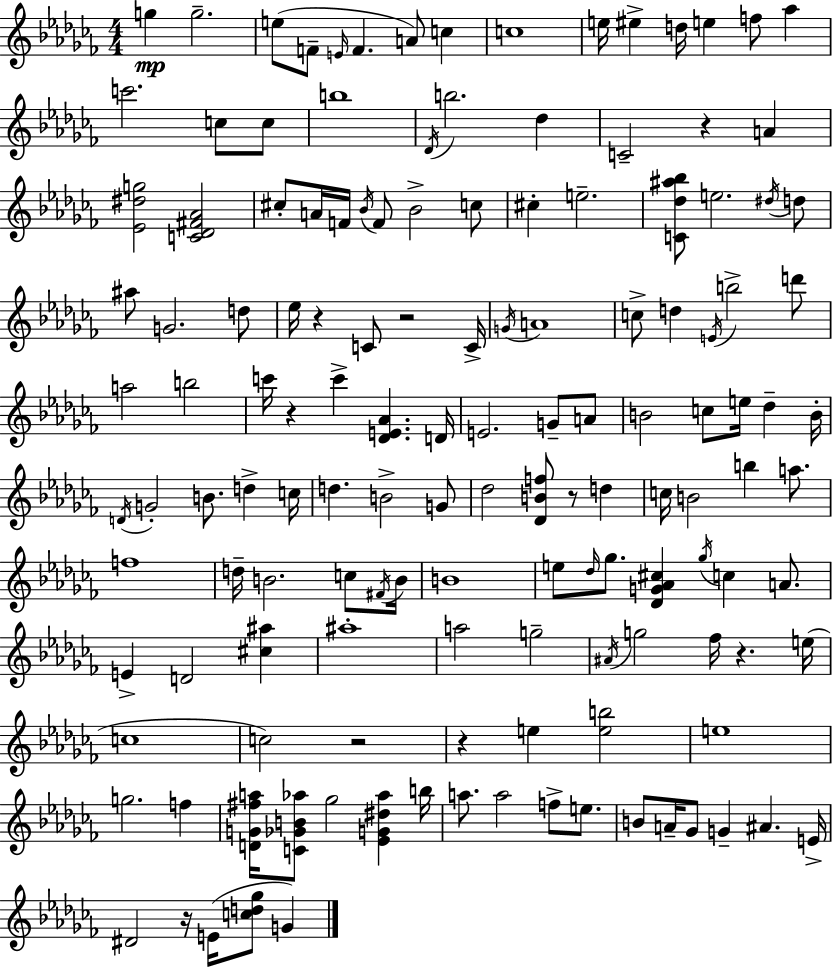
G5/q G5/h. E5/e F4/e {E4/s} F4/q. A4/e C5/q C5/w E5/s E#5/q D5/s E5/q F5/e Ab5/q C6/h. C5/e C5/e B5/w {Db4/s} B5/h. Db5/q C4/h R/q A4/q [Eb4,D#5,G5]/h [C4,Db4,F#4,Ab4]/h C#5/e A4/s F4/s {Bb4/s} F4/e Bb4/h C5/e C#5/q E5/h. [C4,Db5,A#5,Bb5]/e E5/h. {D#5/s} D5/e A#5/e G4/h. D5/e Eb5/s R/q C4/e R/h C4/s {G4/s} A4/w C5/e D5/q {E4/s} B5/h D6/e A5/h B5/h C6/s R/q C6/q [Db4,E4,Ab4]/q. D4/s E4/h. G4/e A4/e B4/h C5/e E5/s Db5/q B4/s {D4/s} G4/h B4/e. D5/q C5/s D5/q. B4/h G4/e Db5/h [Db4,B4,F5]/e R/e D5/q C5/s B4/h B5/q A5/e. F5/w D5/s B4/h. C5/e {F#4/s} B4/s B4/w E5/e {Db5/s} Gb5/e. [Db4,G4,Ab4,C#5]/q {Gb5/s} C5/q A4/e. E4/q D4/h [C#5,A#5]/q A#5/w A5/h G5/h {A#4/s} G5/h Fb5/s R/q. E5/s C5/w C5/h R/h R/q E5/q [E5,B5]/h E5/w G5/h. F5/q [D4,G4,F#5,A5]/s [C4,Gb4,B4,Ab5]/e Gb5/h [Eb4,G4,D#5,Ab5]/q B5/s A5/e. A5/h F5/e E5/e. B4/e A4/s Gb4/e G4/q A#4/q. E4/s D#4/h R/s E4/s [C5,D5,Gb5]/e G4/q